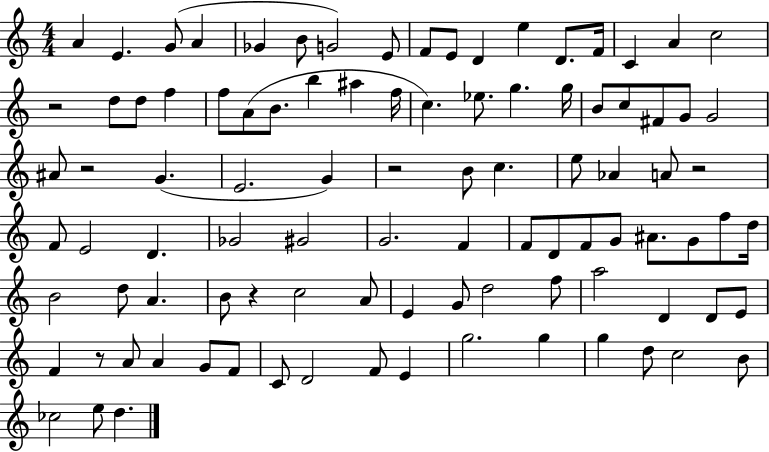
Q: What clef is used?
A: treble